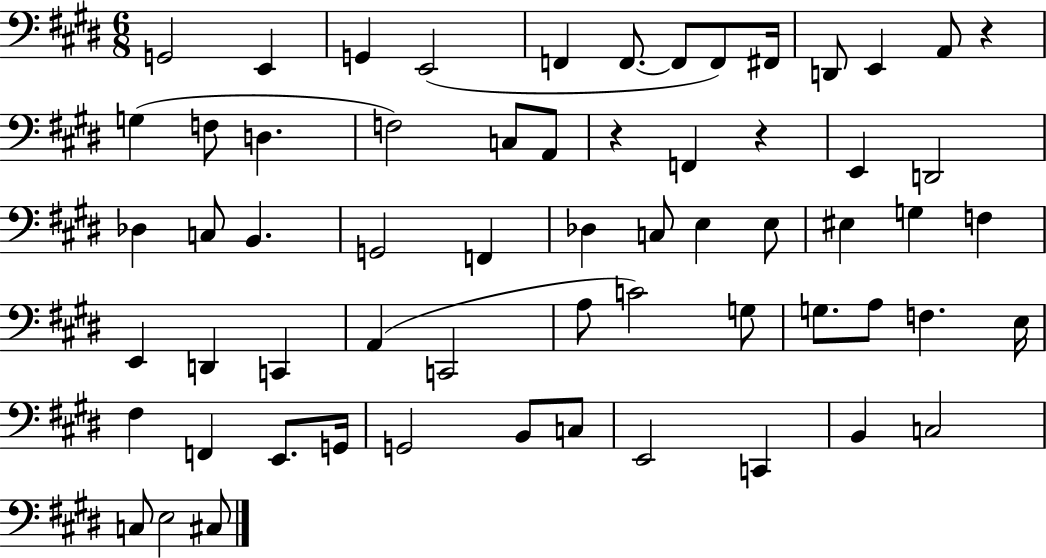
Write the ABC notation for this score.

X:1
T:
M:6/8
L:1/8
K:E clef=bass
=G,,4 E,,2 | =G,,2 (E,,4 | =F,,2 =F,,3/2- =F,, =F,,) ^F,,/2 | =D,, E,,2 A,, z2 |
(=G,2 =F, =D,3 | =F,4) =C, A,, | z2 =F,,2 z2 | E,,2 =D,,4 |
_D,2 =C, B,,3 | =G,,4 =F,,2 | _D,2 =C, E,2 E, | ^E,2 =G,2 =F,2 |
E,,2 =D,,2 =C,,2 | (A,,2 =C,,4 | A, =C4) =G, | =G,3/2 A, =F,3 E,/2 |
F,2 =F,,2 E,,3/2 =G,,/2 | =G,,4 B,, =C, | E,,4 =C,,2 | B,,2 =C,4 |
=C, E,4 ^C, |]